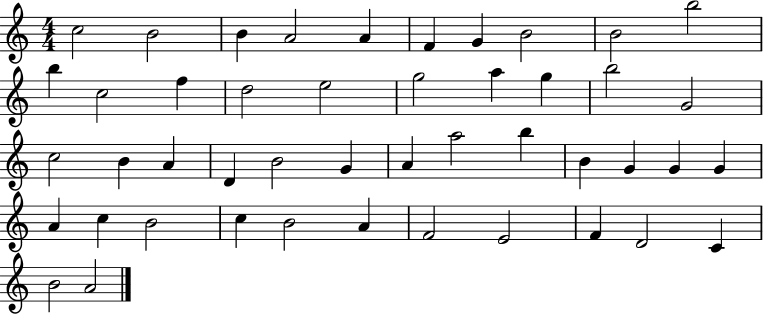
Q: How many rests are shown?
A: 0